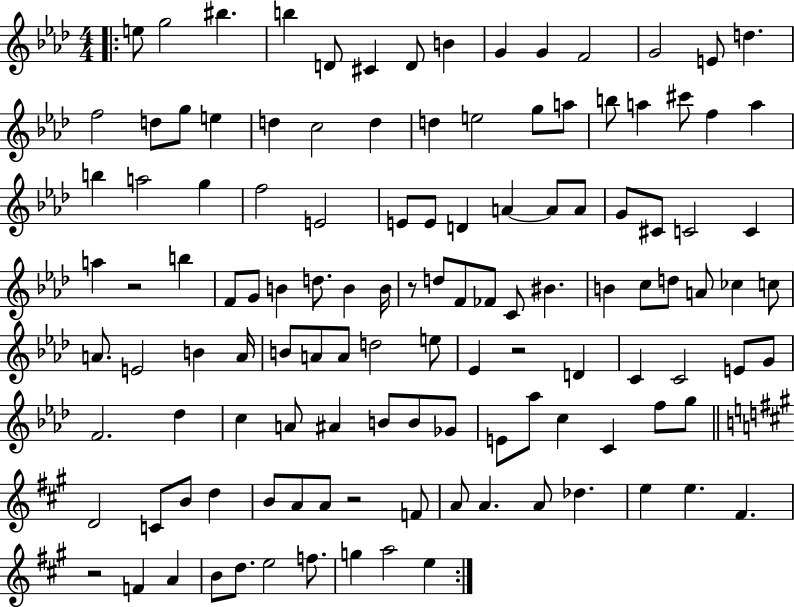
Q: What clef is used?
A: treble